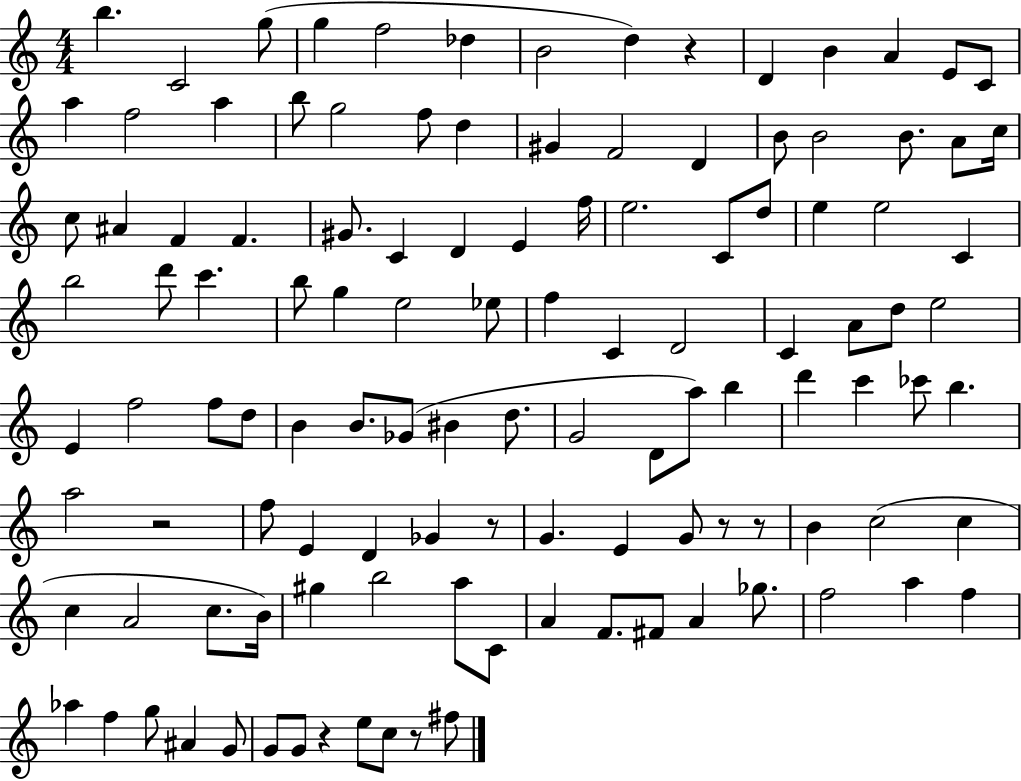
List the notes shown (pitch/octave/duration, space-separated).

B5/q. C4/h G5/e G5/q F5/h Db5/q B4/h D5/q R/q D4/q B4/q A4/q E4/e C4/e A5/q F5/h A5/q B5/e G5/h F5/e D5/q G#4/q F4/h D4/q B4/e B4/h B4/e. A4/e C5/s C5/e A#4/q F4/q F4/q. G#4/e. C4/q D4/q E4/q F5/s E5/h. C4/e D5/e E5/q E5/h C4/q B5/h D6/e C6/q. B5/e G5/q E5/h Eb5/e F5/q C4/q D4/h C4/q A4/e D5/e E5/h E4/q F5/h F5/e D5/e B4/q B4/e. Gb4/e B#4/q D5/e. G4/h D4/e A5/e B5/q D6/q C6/q Cb6/e B5/q. A5/h R/h F5/e E4/q D4/q Gb4/q R/e G4/q. E4/q G4/e R/e R/e B4/q C5/h C5/q C5/q A4/h C5/e. B4/s G#5/q B5/h A5/e C4/e A4/q F4/e. F#4/e A4/q Gb5/e. F5/h A5/q F5/q Ab5/q F5/q G5/e A#4/q G4/e G4/e G4/e R/q E5/e C5/e R/e F#5/e